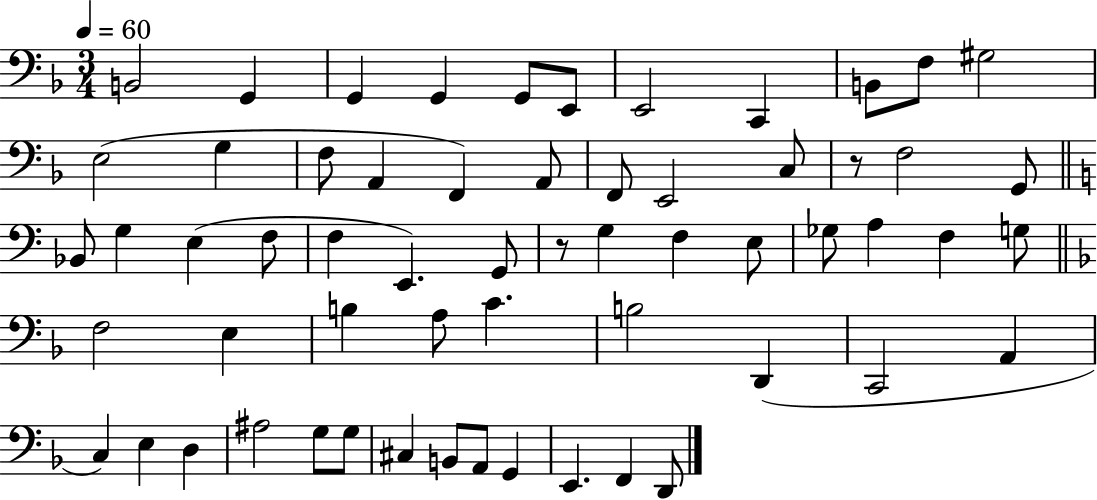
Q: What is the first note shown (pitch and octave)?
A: B2